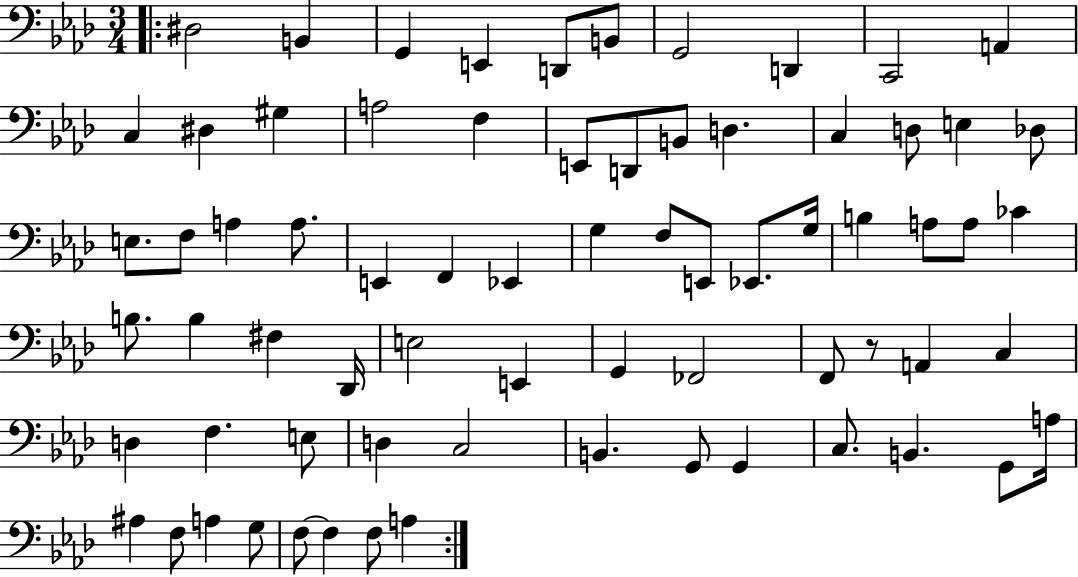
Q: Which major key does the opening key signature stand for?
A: Ab major